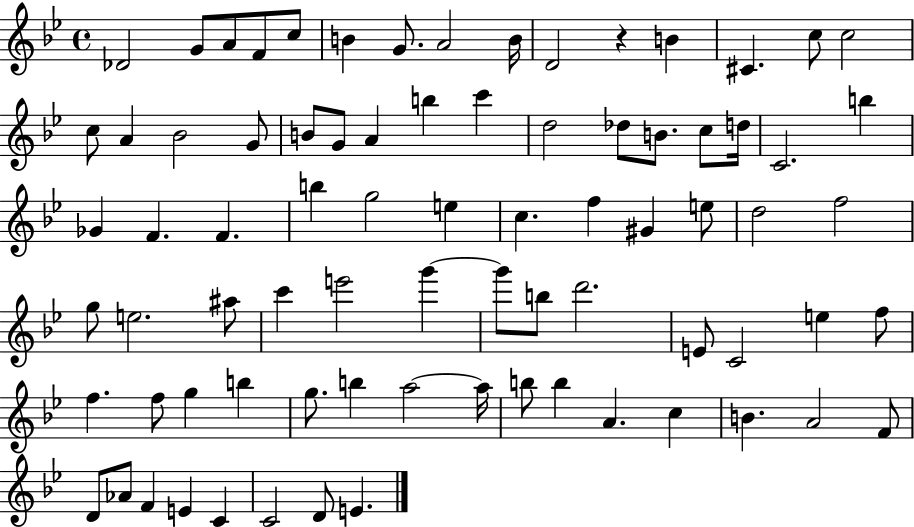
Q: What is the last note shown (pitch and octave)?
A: E4